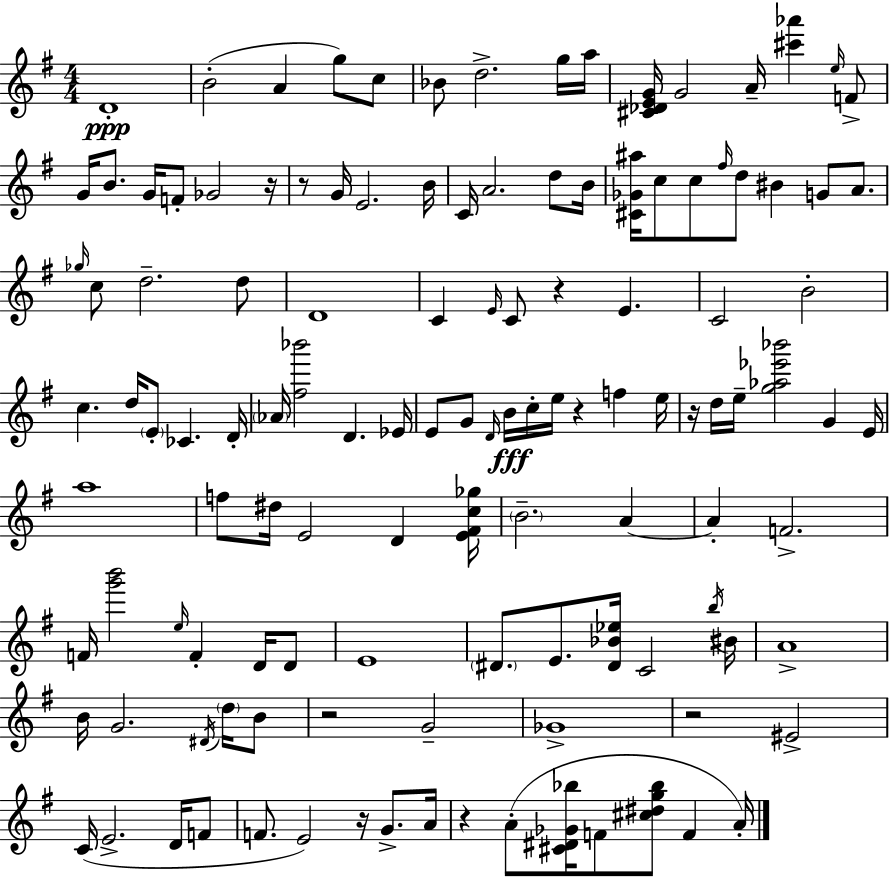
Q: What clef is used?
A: treble